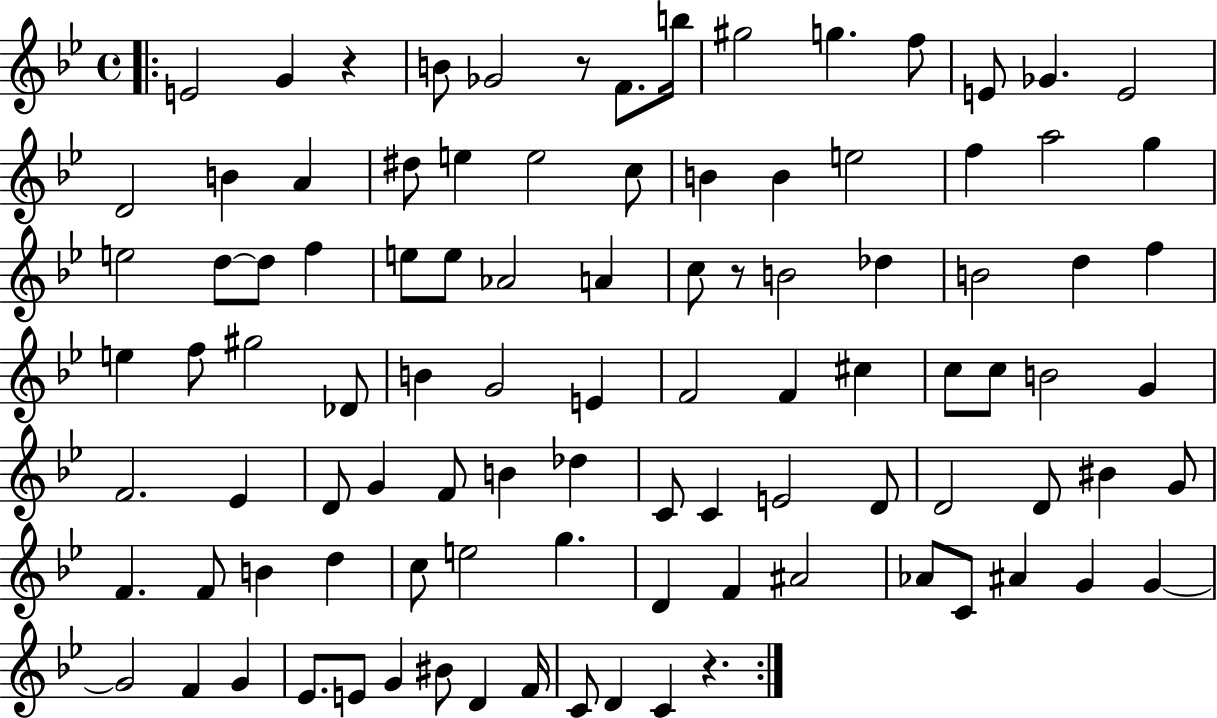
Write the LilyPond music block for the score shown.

{
  \clef treble
  \time 4/4
  \defaultTimeSignature
  \key bes \major
  \repeat volta 2 { \bar ".|:" e'2 g'4 r4 | b'8 ges'2 r8 f'8. b''16 | gis''2 g''4. f''8 | e'8 ges'4. e'2 | \break d'2 b'4 a'4 | dis''8 e''4 e''2 c''8 | b'4 b'4 e''2 | f''4 a''2 g''4 | \break e''2 d''8~ d''8 f''4 | e''8 e''8 aes'2 a'4 | c''8 r8 b'2 des''4 | b'2 d''4 f''4 | \break e''4 f''8 gis''2 des'8 | b'4 g'2 e'4 | f'2 f'4 cis''4 | c''8 c''8 b'2 g'4 | \break f'2. ees'4 | d'8 g'4 f'8 b'4 des''4 | c'8 c'4 e'2 d'8 | d'2 d'8 bis'4 g'8 | \break f'4. f'8 b'4 d''4 | c''8 e''2 g''4. | d'4 f'4 ais'2 | aes'8 c'8 ais'4 g'4 g'4~ | \break g'2 f'4 g'4 | ees'8. e'8 g'4 bis'8 d'4 f'16 | c'8 d'4 c'4 r4. | }
}